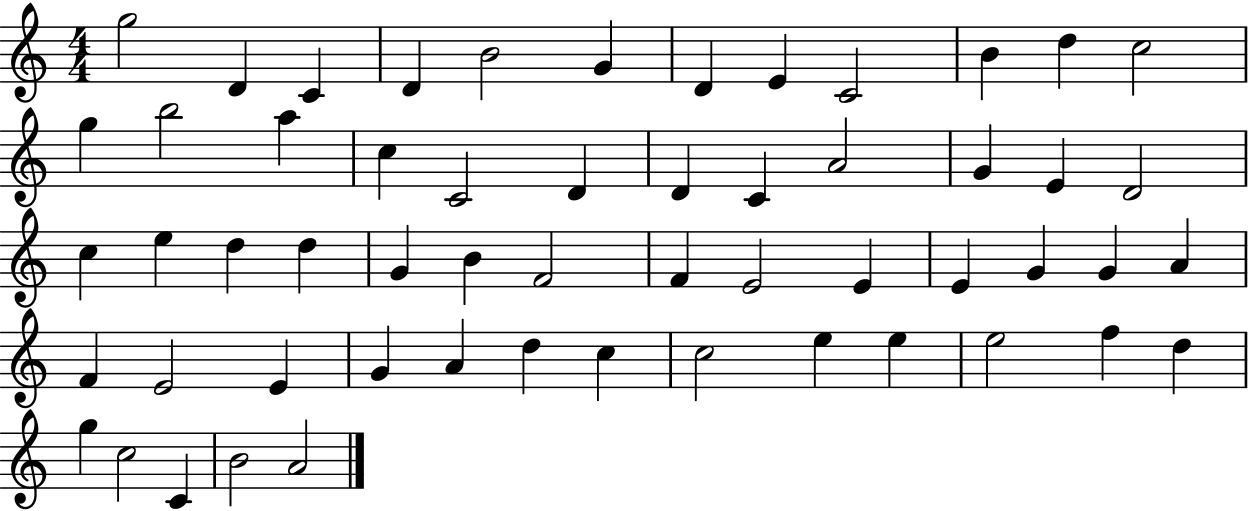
{
  \clef treble
  \numericTimeSignature
  \time 4/4
  \key c \major
  g''2 d'4 c'4 | d'4 b'2 g'4 | d'4 e'4 c'2 | b'4 d''4 c''2 | \break g''4 b''2 a''4 | c''4 c'2 d'4 | d'4 c'4 a'2 | g'4 e'4 d'2 | \break c''4 e''4 d''4 d''4 | g'4 b'4 f'2 | f'4 e'2 e'4 | e'4 g'4 g'4 a'4 | \break f'4 e'2 e'4 | g'4 a'4 d''4 c''4 | c''2 e''4 e''4 | e''2 f''4 d''4 | \break g''4 c''2 c'4 | b'2 a'2 | \bar "|."
}